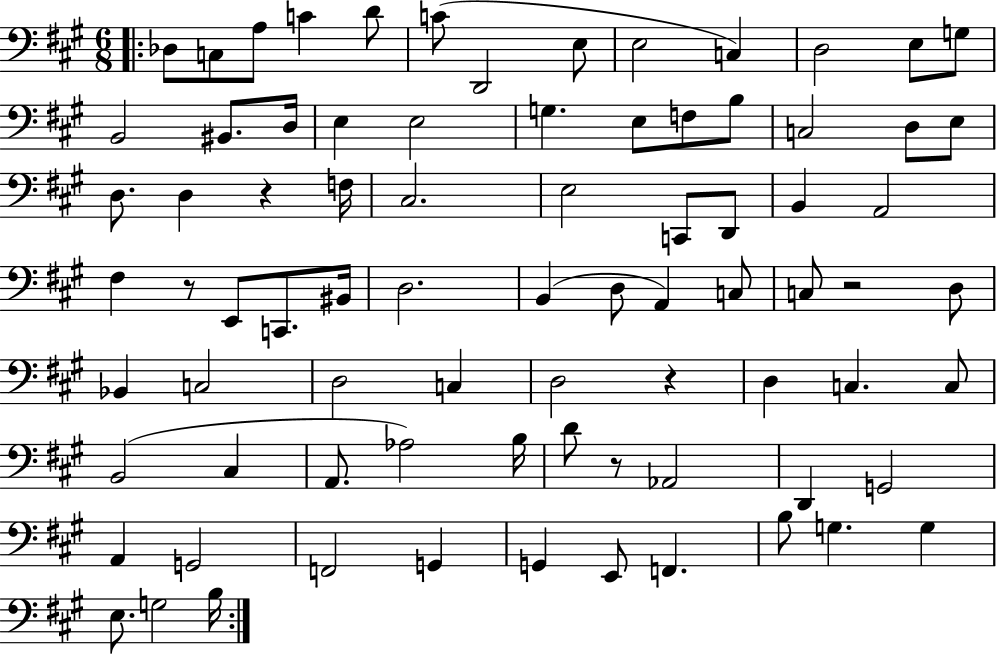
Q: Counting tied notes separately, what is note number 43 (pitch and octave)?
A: C3